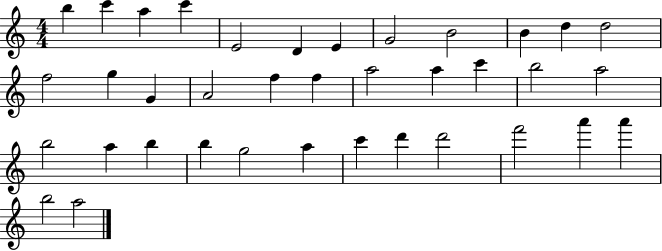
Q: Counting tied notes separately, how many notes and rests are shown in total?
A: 37